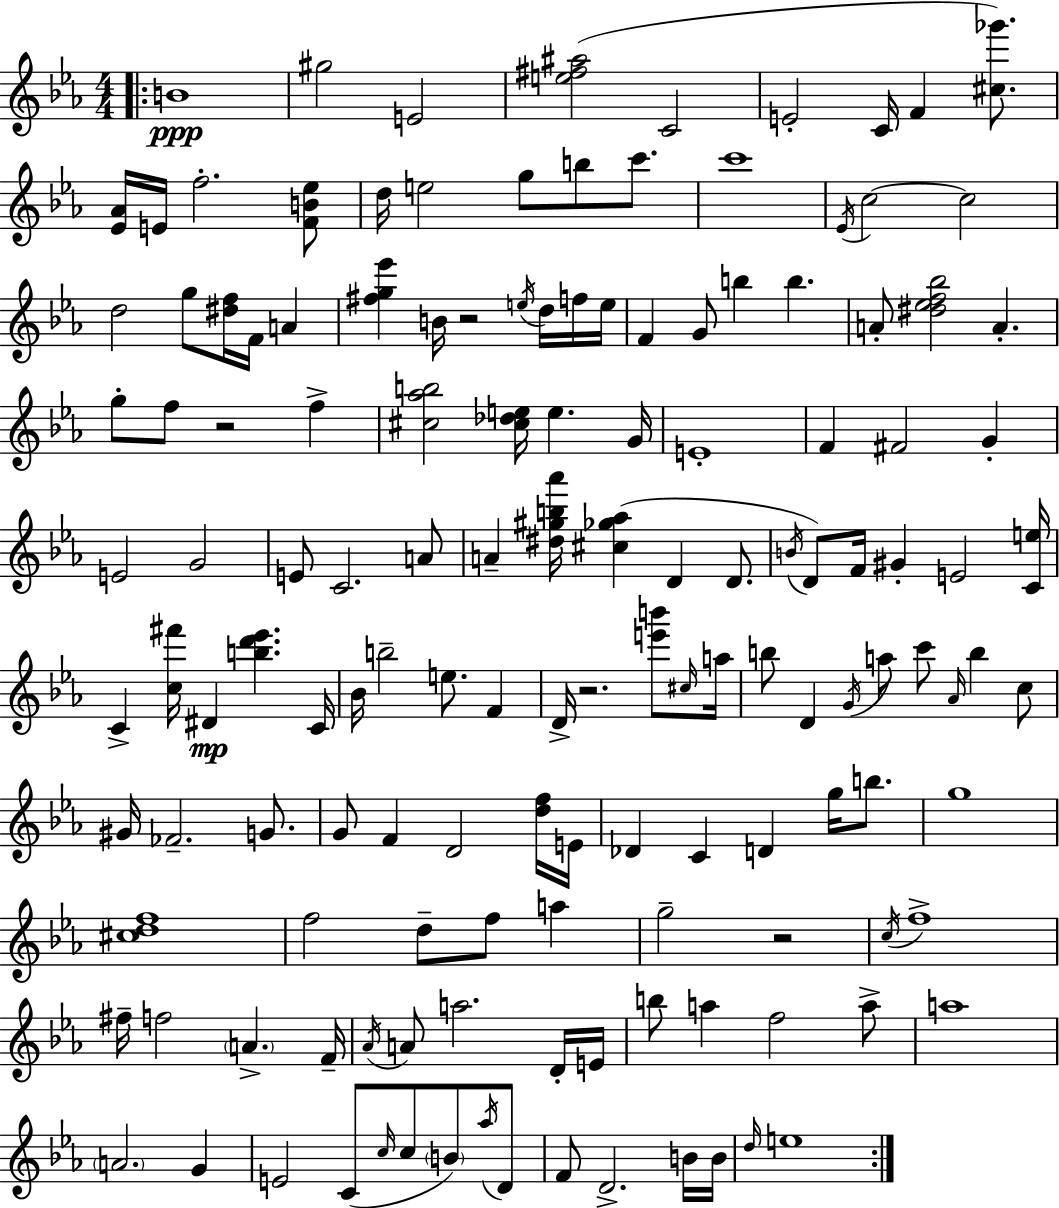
{
  \clef treble
  \numericTimeSignature
  \time 4/4
  \key ees \major
  \repeat volta 2 { \bar ".|:" b'1\ppp | gis''2 e'2 | <e'' fis'' ais''>2( c'2 | e'2-. c'16 f'4 <cis'' ges'''>8.) | \break <ees' aes'>16 e'16 f''2.-. <f' b' ees''>8 | d''16 e''2 g''8 b''8 c'''8. | c'''1 | \acciaccatura { ees'16 } c''2~ c''2 | \break d''2 g''8 <dis'' f''>16 f'16 a'4 | <fis'' g'' ees'''>4 b'16 r2 \acciaccatura { e''16 } d''16 f''16 e''16 | f'4 g'8 b''4 b''4. | a'8-. <dis'' ees'' f'' bes''>2 a'4.-. | \break g''8-. f''8 r2 f''4-> | <cis'' aes'' b''>2 <cis'' des'' e''>16 e''4. g'16 | e'1-. | f'4 fis'2 g'4-. | \break e'2 g'2 | e'8 c'2. a'8 | a'4-- <dis'' gis'' b'' aes'''>16 <cis'' ges'' aes''>4( d'4 d'8. | \acciaccatura { b'16 }) d'8 f'16 gis'4-. e'2 <c' e''>16 | \break c'4-> <c'' fis'''>16 dis'4\mp <b'' d''' ees'''>4. c'16 | bes'16 b''2-- e''8. f'4 | d'16-> r2. <e''' b'''>8 \grace { cis''16 } a''16 | b''8 d'4 \acciaccatura { g'16 } a''8 c'''8 \grace { aes'16 } b''4 c''8 | \break gis'16 fes'2.-- g'8. | g'8 f'4 d'2 <d'' f''>16 e'16 | des'4 c'4 d'4 g''16 b''8. | g''1 | \break <cis'' d'' f''>1 | f''2 d''8-- f''8 a''4 | g''2-- r2 | \acciaccatura { c''16 } f''1-> | \break fis''16-- f''2 \parenthesize a'4.-> f'16-- | \acciaccatura { aes'16 } a'8 a''2. d'16-. e'16 | b''8 a''4 f''2 a''8-> | a''1 | \break \parenthesize a'2. g'4 | e'2 c'8( \grace { c''16 } c''8 \parenthesize b'8) \acciaccatura { aes''16 } d'8 | f'8 d'2.-> b'16 b'16 | \grace { d''16 } e''1 | \break }
}